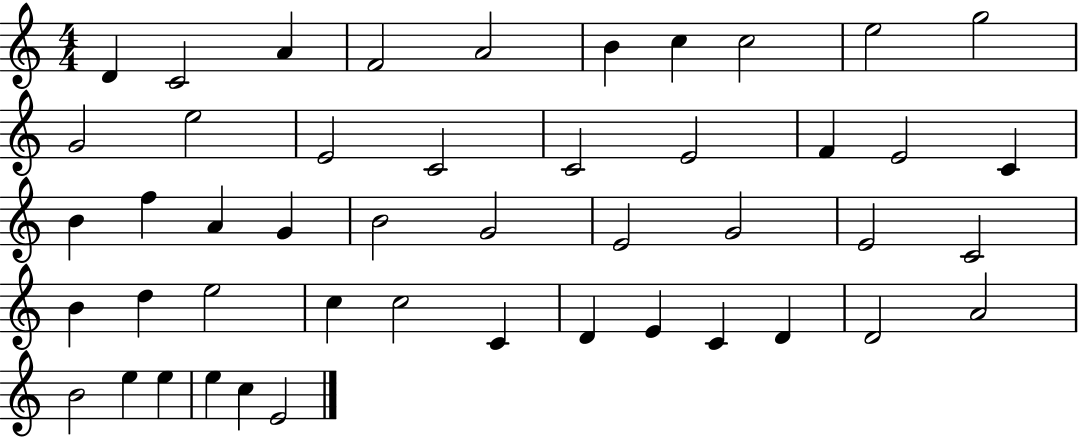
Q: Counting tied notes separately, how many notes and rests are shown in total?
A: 47